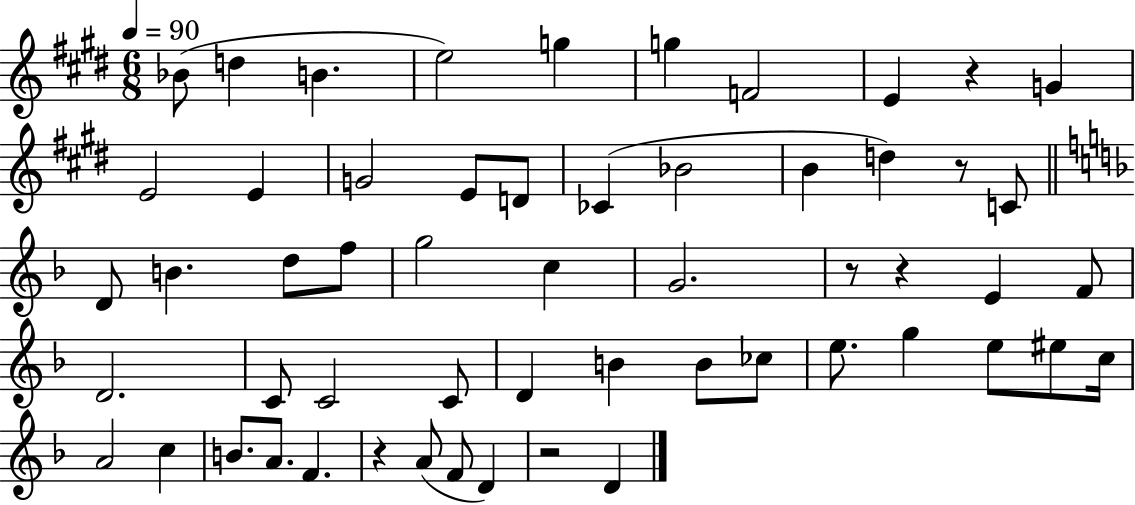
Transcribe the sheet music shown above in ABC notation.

X:1
T:
M:6/8
L:1/8
Q:1/4=90
K:E
(_B =d2 =B3 | e4) =g2 | =g2 =F4 | E2 z2 =G2 |
E4 E2 | =G4 E =D | (_C2 _B4 | B2 =d2) z =C ||
K:F
D =B3 d f | g4 c2 | G6 | z z2 E2 F |
D6 | C C4 C | D2 =B2 =B _c | e3/2 g2 e ^e c/2 |
A4 c2 | =B3/2 A3/2 F3 | z2 (A F D2) | z4 D2 |]